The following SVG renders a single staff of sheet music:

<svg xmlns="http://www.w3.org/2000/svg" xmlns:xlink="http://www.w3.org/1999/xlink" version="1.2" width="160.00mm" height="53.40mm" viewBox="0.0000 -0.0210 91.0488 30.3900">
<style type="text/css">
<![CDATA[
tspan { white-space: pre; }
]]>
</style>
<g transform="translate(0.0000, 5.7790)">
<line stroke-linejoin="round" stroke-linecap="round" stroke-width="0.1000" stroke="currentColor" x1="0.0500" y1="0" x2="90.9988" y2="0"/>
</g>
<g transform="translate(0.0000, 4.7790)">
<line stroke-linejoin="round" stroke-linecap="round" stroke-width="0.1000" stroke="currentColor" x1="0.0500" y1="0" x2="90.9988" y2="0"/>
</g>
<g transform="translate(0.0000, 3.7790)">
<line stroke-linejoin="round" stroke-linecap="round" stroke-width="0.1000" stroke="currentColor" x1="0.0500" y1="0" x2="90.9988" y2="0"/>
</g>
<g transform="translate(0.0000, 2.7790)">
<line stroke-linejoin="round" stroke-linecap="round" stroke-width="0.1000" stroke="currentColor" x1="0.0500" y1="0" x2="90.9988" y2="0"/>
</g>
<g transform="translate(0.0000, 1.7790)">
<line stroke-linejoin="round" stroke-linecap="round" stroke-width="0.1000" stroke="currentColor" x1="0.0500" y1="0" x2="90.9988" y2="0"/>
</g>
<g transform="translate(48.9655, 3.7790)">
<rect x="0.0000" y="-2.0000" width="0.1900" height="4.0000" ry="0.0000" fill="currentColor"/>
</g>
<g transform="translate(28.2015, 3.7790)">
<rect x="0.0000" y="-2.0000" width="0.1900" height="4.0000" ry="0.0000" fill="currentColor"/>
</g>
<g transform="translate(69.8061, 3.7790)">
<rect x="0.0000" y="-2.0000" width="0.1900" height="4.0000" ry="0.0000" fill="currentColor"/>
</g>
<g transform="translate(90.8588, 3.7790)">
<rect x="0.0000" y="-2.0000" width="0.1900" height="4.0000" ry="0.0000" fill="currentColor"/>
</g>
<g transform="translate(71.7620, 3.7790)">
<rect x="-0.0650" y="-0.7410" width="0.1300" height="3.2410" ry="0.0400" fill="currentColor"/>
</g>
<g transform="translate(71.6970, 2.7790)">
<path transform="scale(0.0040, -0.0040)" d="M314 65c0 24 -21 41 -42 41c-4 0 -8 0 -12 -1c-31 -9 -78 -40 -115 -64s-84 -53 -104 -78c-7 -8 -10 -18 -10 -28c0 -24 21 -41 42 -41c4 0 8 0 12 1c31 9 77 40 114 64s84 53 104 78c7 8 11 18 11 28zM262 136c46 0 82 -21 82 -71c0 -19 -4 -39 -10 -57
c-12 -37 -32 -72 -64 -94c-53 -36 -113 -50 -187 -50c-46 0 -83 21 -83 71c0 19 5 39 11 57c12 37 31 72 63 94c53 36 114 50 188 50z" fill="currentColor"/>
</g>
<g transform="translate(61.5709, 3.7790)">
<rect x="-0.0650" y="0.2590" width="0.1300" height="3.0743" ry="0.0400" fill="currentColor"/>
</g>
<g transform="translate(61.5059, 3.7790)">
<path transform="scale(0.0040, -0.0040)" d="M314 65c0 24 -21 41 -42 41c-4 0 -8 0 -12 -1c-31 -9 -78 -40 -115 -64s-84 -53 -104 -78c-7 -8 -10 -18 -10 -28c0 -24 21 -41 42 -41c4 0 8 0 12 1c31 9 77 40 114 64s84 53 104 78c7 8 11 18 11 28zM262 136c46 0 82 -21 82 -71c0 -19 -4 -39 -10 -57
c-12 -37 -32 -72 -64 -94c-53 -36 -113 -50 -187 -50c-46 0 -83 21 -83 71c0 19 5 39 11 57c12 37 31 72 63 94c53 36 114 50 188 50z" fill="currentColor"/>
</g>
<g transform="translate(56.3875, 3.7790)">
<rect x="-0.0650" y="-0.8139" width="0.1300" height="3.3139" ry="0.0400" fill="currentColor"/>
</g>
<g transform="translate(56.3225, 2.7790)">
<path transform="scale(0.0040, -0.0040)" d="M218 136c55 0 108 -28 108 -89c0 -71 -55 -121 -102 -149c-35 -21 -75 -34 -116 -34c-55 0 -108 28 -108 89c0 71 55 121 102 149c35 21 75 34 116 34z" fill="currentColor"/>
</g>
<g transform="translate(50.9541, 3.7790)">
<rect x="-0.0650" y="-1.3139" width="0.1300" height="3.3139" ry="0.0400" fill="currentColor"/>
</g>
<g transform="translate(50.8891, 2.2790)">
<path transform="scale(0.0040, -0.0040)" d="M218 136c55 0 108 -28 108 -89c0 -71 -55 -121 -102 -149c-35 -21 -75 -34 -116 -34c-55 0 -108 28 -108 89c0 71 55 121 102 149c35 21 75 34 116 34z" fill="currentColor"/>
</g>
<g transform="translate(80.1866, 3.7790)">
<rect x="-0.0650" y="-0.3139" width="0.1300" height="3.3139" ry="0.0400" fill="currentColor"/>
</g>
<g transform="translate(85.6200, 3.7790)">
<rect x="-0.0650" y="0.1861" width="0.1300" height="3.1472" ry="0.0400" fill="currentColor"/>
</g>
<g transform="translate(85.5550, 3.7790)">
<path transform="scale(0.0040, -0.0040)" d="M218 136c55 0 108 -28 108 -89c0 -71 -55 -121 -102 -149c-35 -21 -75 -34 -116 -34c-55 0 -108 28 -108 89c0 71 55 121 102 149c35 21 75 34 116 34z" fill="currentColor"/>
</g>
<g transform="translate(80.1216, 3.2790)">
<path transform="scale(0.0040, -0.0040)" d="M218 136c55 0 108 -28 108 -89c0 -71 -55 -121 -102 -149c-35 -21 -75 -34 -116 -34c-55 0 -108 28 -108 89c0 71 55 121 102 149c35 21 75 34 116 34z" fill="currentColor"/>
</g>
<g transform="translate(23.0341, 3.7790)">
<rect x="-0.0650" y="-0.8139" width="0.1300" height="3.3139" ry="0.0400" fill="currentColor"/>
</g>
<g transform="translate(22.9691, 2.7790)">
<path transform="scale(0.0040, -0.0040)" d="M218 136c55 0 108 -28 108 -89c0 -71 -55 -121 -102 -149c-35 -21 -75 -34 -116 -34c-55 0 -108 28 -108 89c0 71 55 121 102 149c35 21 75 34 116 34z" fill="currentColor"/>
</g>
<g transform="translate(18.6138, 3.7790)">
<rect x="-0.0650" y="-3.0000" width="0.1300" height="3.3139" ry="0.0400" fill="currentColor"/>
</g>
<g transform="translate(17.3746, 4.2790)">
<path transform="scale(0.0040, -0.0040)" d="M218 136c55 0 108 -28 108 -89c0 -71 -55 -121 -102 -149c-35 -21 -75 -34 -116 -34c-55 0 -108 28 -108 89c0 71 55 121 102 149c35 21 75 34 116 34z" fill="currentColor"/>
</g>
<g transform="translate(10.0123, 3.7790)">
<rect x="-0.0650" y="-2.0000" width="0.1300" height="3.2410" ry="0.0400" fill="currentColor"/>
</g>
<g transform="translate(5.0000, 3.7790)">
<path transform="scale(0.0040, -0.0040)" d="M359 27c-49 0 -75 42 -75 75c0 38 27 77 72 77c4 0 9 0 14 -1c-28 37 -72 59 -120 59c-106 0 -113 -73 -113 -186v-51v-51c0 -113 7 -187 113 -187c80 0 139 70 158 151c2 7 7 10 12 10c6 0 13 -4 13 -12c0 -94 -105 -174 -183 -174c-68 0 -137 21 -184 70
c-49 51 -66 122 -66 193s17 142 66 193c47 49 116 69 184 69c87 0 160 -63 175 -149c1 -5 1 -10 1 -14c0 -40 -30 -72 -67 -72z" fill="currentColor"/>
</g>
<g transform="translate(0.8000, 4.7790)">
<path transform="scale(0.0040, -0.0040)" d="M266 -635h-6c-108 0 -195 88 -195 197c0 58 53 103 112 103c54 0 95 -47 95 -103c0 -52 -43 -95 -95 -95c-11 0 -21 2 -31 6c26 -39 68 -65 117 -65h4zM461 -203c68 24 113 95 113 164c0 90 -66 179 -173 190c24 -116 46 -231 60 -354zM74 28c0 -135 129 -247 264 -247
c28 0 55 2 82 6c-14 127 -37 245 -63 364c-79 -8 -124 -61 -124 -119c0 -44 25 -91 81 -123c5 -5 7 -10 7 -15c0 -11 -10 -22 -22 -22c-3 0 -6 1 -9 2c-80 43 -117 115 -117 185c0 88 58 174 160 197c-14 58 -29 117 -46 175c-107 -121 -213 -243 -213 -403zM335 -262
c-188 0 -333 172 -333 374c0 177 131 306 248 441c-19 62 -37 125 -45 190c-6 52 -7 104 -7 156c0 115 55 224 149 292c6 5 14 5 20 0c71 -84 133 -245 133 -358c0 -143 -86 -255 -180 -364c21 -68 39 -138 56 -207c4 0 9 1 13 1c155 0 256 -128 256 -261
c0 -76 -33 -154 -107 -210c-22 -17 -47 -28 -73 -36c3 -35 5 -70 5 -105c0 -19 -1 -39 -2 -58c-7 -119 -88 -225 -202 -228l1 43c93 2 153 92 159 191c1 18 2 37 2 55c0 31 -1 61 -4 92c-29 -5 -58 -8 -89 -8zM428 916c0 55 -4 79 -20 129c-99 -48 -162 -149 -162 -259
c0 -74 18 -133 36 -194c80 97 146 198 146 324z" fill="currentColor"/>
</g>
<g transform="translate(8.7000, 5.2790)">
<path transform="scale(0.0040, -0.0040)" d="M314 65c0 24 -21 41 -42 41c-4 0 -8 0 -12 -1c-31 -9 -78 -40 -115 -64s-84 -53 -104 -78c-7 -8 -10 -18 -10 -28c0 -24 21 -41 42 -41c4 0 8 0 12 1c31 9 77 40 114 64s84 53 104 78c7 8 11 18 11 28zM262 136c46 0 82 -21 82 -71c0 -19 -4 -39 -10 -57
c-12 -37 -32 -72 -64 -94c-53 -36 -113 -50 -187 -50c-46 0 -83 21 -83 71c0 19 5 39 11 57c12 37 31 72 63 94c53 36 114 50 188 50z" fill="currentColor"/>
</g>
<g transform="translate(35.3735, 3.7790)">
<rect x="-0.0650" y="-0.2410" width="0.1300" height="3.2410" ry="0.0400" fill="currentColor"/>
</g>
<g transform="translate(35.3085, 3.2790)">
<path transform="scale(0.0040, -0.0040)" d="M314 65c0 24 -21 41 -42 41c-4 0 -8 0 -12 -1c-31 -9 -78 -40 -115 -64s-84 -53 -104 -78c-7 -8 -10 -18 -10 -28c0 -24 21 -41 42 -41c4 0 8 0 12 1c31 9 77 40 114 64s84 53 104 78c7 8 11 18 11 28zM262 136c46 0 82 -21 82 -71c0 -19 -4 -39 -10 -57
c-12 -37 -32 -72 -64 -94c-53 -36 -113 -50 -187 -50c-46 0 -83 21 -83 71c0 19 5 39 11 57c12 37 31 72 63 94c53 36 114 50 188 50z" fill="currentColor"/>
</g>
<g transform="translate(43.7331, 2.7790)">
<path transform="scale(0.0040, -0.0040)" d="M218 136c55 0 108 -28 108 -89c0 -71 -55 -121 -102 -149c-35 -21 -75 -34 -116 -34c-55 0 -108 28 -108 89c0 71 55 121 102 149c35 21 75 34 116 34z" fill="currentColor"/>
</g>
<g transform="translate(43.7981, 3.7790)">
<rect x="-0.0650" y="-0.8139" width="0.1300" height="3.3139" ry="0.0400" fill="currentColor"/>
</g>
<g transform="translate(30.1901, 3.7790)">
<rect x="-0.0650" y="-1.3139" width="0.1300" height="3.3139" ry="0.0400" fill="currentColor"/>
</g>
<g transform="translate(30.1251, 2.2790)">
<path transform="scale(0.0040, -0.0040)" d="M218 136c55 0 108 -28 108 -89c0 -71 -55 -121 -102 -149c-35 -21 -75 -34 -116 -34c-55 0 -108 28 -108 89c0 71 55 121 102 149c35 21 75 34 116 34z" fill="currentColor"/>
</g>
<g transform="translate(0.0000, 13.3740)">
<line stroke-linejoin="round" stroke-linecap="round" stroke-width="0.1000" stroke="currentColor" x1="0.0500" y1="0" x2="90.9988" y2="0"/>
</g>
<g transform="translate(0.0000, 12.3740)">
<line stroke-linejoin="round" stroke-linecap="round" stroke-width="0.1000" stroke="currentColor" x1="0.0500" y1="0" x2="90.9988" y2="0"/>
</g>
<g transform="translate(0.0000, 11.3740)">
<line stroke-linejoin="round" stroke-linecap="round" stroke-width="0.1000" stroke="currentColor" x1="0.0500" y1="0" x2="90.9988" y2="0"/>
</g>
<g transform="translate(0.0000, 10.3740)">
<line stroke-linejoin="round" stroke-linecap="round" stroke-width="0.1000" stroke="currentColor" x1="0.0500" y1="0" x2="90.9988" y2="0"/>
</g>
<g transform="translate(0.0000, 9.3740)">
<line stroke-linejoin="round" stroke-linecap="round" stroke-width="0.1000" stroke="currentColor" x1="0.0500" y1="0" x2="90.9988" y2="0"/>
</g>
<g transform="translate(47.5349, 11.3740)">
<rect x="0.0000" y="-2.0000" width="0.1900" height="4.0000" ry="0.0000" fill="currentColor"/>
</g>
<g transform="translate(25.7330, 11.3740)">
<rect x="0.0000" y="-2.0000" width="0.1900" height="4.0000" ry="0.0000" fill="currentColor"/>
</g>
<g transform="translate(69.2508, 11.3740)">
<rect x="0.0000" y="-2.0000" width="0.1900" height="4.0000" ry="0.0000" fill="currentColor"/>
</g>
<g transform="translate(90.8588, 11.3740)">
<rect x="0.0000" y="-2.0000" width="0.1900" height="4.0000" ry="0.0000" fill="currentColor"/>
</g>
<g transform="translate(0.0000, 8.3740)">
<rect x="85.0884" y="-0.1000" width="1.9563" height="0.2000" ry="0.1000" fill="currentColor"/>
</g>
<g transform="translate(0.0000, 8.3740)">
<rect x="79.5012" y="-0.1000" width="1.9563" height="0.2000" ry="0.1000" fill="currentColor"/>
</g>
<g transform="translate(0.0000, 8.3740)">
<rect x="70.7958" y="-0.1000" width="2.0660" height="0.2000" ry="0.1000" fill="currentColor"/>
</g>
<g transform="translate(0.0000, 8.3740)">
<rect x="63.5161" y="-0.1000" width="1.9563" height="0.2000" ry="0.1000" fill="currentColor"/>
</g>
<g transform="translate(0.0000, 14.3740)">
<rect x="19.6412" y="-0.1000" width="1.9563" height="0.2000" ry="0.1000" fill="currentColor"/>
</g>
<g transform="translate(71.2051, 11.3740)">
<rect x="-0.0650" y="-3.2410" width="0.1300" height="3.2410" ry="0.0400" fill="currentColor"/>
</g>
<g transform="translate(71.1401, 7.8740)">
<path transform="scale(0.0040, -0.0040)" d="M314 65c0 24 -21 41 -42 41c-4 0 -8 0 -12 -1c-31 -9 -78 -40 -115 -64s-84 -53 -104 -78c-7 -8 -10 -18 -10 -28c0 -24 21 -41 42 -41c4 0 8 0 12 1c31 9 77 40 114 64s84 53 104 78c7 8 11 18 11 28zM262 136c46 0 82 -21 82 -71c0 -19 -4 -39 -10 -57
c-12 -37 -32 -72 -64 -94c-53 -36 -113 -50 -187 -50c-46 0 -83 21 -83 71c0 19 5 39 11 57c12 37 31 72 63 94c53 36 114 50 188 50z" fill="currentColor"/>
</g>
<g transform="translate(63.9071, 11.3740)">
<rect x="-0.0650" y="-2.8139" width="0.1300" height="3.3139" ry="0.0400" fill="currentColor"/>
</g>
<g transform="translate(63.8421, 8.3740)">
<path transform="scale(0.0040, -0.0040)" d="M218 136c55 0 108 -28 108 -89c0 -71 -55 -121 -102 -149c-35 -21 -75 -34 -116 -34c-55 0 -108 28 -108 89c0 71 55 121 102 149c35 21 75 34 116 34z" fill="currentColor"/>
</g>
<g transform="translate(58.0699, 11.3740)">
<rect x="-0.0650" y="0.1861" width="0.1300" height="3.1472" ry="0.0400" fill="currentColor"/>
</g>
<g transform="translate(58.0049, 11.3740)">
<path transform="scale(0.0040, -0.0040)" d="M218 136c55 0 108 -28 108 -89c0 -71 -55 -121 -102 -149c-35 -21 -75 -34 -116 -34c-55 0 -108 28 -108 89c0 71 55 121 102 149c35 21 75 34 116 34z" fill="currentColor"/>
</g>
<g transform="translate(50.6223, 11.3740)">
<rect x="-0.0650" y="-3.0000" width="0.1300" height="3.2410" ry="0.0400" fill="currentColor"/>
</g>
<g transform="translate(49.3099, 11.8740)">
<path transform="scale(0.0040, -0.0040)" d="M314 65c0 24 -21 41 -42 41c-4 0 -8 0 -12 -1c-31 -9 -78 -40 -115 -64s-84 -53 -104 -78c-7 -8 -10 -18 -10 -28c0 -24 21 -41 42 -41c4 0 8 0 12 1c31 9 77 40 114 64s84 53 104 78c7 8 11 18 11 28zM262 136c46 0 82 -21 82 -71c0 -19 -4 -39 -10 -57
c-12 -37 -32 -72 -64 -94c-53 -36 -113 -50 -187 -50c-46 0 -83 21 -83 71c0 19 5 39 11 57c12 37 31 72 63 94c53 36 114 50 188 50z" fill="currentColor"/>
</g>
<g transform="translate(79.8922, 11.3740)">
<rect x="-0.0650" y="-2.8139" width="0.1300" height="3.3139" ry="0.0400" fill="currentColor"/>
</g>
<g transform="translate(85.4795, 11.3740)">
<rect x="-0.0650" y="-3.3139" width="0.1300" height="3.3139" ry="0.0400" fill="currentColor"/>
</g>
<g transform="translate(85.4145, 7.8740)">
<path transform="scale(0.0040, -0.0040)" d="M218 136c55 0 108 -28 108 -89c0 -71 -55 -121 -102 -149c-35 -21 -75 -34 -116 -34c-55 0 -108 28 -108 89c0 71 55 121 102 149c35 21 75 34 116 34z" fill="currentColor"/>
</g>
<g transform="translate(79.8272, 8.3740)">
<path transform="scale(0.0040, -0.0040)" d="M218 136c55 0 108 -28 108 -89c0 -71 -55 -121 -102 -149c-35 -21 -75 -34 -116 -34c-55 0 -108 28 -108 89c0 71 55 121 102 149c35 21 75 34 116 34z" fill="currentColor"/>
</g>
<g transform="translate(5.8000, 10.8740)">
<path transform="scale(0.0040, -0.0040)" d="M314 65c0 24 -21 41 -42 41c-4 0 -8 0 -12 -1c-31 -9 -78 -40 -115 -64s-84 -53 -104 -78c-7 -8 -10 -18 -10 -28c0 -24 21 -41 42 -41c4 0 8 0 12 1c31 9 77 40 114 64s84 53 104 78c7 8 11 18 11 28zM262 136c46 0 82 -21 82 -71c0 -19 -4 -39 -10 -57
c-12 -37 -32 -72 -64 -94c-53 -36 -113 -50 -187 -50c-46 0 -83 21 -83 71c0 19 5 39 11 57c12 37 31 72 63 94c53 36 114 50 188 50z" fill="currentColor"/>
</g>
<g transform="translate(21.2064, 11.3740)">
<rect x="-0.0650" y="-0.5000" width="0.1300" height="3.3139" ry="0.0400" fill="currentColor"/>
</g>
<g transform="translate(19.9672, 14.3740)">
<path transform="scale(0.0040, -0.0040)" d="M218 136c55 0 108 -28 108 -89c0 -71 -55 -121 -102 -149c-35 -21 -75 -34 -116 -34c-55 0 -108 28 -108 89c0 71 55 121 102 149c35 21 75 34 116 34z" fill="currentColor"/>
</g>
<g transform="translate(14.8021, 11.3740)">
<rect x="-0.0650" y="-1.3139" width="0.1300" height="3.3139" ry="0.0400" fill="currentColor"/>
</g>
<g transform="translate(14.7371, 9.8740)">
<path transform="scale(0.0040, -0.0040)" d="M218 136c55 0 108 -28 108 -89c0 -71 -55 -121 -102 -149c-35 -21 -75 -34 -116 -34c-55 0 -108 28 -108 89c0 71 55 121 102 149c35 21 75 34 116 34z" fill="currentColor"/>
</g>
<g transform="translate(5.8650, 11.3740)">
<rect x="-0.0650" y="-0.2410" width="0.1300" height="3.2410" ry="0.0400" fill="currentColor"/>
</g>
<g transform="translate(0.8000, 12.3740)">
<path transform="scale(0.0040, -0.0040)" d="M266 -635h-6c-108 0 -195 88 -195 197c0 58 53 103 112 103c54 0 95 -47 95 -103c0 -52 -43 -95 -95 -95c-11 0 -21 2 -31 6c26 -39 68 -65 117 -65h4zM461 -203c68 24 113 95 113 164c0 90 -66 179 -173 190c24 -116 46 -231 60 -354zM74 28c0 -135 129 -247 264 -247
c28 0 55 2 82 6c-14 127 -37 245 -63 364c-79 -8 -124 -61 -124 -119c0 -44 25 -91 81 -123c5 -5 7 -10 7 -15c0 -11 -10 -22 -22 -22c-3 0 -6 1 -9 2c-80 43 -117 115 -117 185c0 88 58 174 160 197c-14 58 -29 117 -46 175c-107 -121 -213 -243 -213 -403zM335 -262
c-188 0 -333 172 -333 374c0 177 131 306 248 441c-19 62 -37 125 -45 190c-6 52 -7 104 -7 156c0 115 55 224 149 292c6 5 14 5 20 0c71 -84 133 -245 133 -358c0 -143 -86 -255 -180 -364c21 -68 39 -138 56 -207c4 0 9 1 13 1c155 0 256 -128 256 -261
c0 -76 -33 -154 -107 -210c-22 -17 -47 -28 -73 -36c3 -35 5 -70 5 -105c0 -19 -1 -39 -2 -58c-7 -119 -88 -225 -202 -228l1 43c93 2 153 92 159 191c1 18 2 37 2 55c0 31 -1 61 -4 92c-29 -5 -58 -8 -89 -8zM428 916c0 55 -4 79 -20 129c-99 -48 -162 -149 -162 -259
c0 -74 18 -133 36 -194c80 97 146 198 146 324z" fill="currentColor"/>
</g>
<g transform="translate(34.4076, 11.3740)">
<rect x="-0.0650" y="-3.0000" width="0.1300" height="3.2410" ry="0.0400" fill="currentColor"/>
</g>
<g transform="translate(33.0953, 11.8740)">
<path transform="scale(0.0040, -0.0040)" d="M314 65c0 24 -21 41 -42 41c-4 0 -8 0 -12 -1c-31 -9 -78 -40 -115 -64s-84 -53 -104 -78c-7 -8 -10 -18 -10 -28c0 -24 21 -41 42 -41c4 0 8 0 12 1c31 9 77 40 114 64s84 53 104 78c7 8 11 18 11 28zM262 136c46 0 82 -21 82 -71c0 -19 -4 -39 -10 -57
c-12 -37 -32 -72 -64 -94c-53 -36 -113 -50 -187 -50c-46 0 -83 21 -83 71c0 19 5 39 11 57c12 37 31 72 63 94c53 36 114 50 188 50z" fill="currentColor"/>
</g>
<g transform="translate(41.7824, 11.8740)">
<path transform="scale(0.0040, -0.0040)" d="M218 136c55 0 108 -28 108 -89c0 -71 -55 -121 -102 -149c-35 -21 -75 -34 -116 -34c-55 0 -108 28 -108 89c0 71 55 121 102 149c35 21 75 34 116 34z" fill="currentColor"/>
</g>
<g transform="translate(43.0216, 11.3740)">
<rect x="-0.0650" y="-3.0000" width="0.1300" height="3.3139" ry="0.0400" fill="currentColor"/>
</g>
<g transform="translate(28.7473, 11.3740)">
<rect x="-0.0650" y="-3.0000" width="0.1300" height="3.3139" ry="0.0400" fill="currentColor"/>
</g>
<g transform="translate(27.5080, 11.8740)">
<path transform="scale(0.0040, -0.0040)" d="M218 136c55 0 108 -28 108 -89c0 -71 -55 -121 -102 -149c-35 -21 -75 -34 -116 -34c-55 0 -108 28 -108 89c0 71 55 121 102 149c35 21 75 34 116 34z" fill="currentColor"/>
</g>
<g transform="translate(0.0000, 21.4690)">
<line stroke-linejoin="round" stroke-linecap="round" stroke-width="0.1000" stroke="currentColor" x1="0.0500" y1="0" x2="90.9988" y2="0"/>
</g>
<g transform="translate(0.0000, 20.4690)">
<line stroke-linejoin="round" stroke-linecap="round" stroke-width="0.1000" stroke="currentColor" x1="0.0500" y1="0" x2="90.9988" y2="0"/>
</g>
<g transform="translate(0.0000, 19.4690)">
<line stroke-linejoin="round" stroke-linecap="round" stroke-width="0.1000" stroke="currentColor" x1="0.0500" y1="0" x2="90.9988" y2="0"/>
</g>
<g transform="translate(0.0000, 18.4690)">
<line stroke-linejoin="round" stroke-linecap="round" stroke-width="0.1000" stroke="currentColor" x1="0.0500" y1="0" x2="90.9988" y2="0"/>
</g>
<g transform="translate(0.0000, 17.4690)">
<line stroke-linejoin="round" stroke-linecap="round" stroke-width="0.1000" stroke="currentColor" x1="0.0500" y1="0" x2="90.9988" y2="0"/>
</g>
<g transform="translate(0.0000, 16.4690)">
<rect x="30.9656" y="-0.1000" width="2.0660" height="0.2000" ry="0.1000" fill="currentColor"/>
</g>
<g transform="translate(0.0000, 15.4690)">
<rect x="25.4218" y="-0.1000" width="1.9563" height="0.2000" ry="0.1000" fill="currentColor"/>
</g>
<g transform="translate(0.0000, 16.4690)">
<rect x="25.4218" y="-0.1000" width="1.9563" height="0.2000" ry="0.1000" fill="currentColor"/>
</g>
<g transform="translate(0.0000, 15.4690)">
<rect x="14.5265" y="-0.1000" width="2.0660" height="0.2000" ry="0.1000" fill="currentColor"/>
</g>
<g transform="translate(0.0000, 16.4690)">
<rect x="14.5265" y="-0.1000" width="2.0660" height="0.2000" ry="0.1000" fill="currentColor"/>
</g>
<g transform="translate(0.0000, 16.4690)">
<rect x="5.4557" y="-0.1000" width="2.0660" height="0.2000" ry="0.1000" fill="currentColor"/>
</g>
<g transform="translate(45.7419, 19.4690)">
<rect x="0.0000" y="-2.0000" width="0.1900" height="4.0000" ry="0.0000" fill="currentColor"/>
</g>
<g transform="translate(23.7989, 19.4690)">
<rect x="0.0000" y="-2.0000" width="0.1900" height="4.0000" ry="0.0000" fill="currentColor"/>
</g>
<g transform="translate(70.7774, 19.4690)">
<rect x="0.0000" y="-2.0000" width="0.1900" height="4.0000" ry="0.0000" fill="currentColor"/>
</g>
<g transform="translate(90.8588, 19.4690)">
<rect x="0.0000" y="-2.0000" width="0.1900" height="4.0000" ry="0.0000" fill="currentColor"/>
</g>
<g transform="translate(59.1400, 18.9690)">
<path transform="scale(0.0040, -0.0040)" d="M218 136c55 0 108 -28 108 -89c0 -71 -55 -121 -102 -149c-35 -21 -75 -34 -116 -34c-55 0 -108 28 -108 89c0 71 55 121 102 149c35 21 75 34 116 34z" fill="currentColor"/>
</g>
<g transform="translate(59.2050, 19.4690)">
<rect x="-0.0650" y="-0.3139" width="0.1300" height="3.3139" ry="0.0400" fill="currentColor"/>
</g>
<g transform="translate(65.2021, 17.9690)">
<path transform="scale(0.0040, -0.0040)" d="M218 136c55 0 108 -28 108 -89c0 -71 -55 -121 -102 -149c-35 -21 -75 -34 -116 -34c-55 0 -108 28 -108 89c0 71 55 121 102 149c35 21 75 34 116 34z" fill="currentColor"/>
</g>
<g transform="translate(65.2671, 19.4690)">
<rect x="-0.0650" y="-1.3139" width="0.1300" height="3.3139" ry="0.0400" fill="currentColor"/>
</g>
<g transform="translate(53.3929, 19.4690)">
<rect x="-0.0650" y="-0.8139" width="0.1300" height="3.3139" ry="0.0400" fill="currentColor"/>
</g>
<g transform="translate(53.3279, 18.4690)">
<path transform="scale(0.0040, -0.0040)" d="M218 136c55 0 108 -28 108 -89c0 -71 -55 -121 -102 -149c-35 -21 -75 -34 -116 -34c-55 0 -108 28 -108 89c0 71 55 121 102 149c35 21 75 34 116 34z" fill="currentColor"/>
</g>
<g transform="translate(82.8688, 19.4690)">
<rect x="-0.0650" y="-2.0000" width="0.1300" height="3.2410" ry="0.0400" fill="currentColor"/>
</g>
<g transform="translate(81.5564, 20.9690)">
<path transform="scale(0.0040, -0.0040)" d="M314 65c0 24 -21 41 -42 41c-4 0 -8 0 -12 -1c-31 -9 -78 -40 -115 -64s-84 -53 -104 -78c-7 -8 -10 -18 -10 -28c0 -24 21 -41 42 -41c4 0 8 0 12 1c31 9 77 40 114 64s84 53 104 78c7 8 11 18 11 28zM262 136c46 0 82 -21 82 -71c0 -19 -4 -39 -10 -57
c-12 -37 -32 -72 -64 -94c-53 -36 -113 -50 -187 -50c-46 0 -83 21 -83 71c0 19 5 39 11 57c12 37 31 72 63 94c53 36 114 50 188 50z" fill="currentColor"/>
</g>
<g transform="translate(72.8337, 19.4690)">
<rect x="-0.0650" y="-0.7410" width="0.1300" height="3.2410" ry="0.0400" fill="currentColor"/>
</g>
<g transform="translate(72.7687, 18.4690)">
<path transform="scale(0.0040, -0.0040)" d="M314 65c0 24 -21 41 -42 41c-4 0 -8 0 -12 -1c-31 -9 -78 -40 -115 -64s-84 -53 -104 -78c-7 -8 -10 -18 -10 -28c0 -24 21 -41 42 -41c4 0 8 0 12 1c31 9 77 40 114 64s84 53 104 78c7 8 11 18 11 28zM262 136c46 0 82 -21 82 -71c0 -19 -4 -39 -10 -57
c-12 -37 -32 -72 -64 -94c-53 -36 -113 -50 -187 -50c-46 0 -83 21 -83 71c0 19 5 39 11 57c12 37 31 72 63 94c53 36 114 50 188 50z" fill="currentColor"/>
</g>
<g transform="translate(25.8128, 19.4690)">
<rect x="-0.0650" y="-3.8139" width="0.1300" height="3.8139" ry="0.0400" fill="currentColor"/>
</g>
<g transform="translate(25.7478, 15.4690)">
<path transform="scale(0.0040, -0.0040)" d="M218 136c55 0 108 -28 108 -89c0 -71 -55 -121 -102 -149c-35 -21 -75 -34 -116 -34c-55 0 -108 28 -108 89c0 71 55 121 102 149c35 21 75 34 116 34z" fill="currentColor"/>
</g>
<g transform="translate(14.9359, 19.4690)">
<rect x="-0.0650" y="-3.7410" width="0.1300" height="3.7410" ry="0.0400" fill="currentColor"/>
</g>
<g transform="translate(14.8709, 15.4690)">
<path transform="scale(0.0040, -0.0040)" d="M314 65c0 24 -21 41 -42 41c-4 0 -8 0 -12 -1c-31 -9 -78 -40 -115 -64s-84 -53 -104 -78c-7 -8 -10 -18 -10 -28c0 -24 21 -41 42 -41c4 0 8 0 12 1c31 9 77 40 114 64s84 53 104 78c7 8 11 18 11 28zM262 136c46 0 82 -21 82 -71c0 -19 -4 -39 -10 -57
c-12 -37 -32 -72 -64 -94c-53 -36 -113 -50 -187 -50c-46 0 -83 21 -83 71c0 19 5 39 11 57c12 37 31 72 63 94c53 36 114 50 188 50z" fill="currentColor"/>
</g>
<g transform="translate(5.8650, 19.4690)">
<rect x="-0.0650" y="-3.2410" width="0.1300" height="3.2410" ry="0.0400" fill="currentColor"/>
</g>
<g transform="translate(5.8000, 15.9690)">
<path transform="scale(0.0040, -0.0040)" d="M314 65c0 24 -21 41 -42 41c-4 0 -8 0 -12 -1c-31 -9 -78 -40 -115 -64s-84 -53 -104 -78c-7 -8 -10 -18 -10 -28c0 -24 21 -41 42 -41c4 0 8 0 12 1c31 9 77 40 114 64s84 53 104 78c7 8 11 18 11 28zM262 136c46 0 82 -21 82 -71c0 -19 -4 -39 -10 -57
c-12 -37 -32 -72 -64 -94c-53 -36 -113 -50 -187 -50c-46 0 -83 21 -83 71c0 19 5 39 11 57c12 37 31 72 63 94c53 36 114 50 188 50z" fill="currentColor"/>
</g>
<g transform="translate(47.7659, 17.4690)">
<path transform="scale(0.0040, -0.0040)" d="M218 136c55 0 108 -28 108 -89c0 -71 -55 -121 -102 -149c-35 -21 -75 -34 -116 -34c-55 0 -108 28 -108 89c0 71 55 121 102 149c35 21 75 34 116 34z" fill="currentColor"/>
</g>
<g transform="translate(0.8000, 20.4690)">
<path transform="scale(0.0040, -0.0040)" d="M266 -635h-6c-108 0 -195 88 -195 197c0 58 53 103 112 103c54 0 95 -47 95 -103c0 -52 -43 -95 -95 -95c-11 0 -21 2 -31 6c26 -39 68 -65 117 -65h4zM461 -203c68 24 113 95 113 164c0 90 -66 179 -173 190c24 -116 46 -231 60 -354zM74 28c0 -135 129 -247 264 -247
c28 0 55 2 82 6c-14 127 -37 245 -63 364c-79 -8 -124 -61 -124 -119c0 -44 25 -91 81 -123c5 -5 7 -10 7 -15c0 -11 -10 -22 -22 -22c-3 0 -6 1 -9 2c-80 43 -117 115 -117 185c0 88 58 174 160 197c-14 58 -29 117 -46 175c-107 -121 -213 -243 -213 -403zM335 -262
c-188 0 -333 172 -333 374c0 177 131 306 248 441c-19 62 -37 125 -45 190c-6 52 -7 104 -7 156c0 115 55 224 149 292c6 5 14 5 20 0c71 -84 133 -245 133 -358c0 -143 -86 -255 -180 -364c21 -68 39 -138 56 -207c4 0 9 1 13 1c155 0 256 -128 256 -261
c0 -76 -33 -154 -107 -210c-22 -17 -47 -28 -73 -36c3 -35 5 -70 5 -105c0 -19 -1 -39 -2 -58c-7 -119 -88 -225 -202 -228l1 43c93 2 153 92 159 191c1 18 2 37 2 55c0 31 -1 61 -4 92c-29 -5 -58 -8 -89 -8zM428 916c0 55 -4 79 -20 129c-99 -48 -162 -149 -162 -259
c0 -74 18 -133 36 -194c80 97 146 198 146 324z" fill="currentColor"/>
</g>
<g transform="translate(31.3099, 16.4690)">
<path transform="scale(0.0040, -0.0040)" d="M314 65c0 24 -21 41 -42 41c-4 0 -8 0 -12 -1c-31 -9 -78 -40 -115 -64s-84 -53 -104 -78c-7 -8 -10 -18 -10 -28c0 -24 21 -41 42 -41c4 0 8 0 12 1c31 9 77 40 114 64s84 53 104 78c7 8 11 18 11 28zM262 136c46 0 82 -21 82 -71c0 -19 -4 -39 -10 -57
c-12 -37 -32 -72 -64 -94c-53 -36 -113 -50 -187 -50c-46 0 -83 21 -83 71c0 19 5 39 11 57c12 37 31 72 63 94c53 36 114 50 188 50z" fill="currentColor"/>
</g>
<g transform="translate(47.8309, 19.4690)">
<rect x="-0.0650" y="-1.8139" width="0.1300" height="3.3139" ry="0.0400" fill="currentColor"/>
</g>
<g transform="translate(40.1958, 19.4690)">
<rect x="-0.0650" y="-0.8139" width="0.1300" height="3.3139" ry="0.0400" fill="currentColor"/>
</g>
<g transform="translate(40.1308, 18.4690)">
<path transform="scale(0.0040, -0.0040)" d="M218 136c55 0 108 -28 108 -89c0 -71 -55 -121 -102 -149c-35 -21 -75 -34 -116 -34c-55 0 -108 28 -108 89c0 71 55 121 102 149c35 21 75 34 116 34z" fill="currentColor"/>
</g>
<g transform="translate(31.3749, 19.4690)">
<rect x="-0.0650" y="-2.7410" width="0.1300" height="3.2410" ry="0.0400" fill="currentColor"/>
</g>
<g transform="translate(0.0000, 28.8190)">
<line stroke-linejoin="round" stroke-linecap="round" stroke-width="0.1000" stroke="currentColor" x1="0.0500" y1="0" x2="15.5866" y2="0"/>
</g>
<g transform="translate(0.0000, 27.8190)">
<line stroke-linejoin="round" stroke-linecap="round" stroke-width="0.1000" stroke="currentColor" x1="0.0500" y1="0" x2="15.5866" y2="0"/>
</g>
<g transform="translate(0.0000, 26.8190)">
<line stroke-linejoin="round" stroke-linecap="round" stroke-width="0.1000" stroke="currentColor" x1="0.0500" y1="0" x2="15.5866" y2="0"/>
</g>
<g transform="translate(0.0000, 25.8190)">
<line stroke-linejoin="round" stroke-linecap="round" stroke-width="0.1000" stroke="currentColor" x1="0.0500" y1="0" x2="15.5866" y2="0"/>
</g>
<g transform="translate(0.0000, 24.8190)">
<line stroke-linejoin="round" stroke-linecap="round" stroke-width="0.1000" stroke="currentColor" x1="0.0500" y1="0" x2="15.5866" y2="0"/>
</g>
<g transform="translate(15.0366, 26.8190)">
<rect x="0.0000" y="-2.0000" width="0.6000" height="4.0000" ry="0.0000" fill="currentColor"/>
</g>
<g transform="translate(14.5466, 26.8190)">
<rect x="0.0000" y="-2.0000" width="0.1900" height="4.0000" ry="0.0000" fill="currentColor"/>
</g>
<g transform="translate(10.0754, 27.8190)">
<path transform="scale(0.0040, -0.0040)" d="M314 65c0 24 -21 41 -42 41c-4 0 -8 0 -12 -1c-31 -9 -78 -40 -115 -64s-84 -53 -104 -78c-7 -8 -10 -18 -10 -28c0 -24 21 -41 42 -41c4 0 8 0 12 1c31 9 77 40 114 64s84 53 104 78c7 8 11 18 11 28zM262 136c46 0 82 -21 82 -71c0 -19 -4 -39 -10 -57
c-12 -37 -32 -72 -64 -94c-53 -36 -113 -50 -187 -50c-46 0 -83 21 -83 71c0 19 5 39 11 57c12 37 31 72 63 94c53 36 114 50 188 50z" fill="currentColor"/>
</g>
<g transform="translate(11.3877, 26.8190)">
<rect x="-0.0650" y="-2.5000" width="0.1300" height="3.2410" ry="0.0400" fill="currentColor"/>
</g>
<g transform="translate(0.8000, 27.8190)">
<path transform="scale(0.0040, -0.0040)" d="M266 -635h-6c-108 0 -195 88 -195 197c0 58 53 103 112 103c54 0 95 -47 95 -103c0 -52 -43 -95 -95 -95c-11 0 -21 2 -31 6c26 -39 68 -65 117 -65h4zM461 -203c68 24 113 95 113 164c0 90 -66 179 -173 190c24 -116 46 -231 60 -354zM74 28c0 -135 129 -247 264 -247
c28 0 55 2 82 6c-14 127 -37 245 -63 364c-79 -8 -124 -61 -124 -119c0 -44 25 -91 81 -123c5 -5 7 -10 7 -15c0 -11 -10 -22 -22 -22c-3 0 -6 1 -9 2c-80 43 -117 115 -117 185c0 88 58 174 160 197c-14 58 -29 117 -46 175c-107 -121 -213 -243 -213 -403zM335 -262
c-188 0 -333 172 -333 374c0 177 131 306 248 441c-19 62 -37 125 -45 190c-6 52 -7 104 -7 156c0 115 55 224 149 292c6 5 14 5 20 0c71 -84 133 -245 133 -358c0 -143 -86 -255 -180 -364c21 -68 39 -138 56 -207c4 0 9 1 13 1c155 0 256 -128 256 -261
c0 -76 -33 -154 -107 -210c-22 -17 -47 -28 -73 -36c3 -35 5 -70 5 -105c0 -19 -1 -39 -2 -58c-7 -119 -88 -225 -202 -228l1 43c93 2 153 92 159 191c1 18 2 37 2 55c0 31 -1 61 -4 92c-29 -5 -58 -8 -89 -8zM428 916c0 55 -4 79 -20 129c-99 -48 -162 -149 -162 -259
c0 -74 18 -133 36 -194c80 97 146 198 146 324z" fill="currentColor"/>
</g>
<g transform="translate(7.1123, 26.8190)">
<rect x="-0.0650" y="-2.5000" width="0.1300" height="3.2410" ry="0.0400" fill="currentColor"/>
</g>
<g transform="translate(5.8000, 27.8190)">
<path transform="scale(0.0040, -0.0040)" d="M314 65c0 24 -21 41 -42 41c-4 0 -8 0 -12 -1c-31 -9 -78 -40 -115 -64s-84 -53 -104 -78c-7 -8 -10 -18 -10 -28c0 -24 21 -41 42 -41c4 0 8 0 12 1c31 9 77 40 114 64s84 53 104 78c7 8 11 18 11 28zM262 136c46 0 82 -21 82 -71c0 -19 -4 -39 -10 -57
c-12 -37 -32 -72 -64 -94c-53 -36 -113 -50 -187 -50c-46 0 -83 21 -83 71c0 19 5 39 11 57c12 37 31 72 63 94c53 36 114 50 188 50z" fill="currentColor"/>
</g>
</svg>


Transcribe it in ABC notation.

X:1
T:
M:C
L:1/8
K:C
F4 A2 d2 | e2 c4 d2 | e2 d2 B4 | d4 c2 B2 |
c4 e2 C2 | A2 A4 A2 | A4 B2 a2 | b4 a2 b2 |
b4 c'4 | c'2 a4 d2 | f2 d2 c2 e2 | d4 F4 |
G4 G4 |]